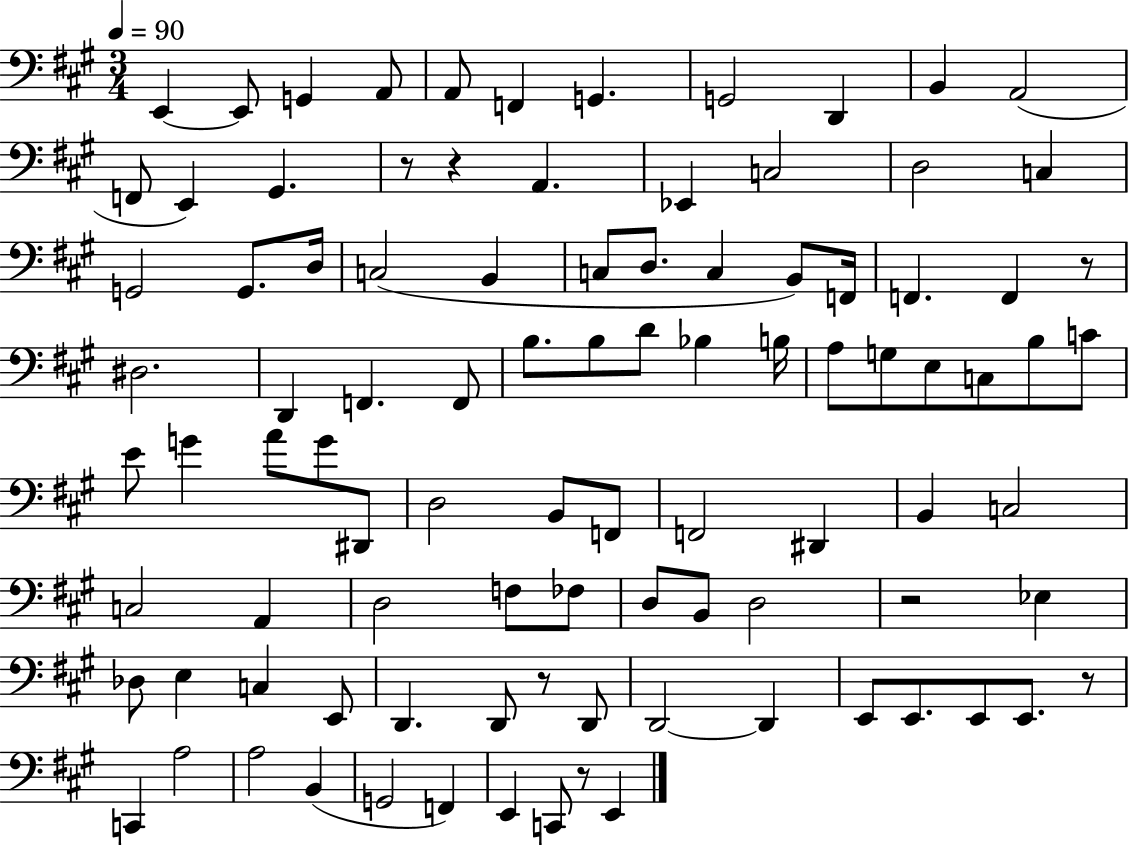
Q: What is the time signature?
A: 3/4